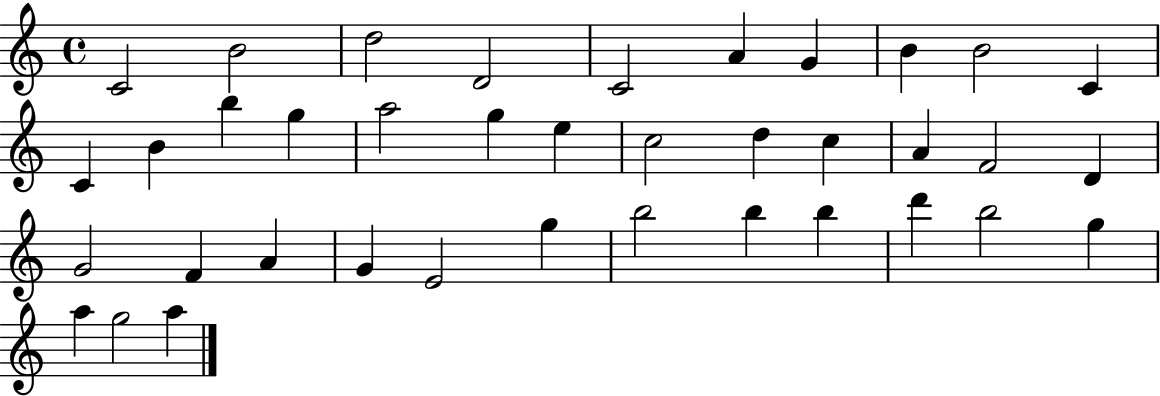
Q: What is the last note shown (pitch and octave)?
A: A5